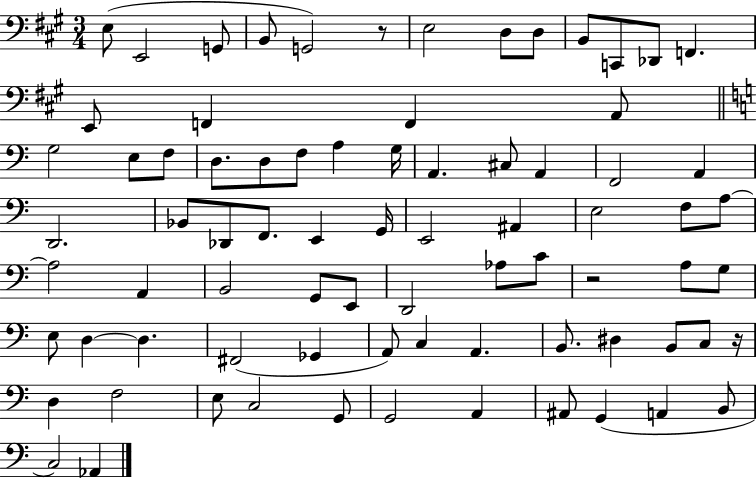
{
  \clef bass
  \numericTimeSignature
  \time 3/4
  \key a \major
  e8( e,2 g,8 | b,8 g,2) r8 | e2 d8 d8 | b,8 c,8 des,8 f,4. | \break e,8 f,4 f,4 a,8 | \bar "||" \break \key c \major g2 e8 f8 | d8. d8 f8 a4 g16 | a,4. cis8 a,4 | f,2 a,4 | \break d,2. | bes,8 des,8 f,8. e,4 g,16 | e,2 ais,4 | e2 f8 a8~ | \break a2 a,4 | b,2 g,8 e,8 | d,2 aes8 c'8 | r2 a8 g8 | \break e8 d4~ d4. | fis,2( ges,4 | a,8) c4 a,4. | b,8. dis4 b,8 c8 r16 | \break d4 f2 | e8 c2 g,8 | g,2 a,4 | ais,8 g,4( a,4 b,8 | \break c2) aes,4 | \bar "|."
}